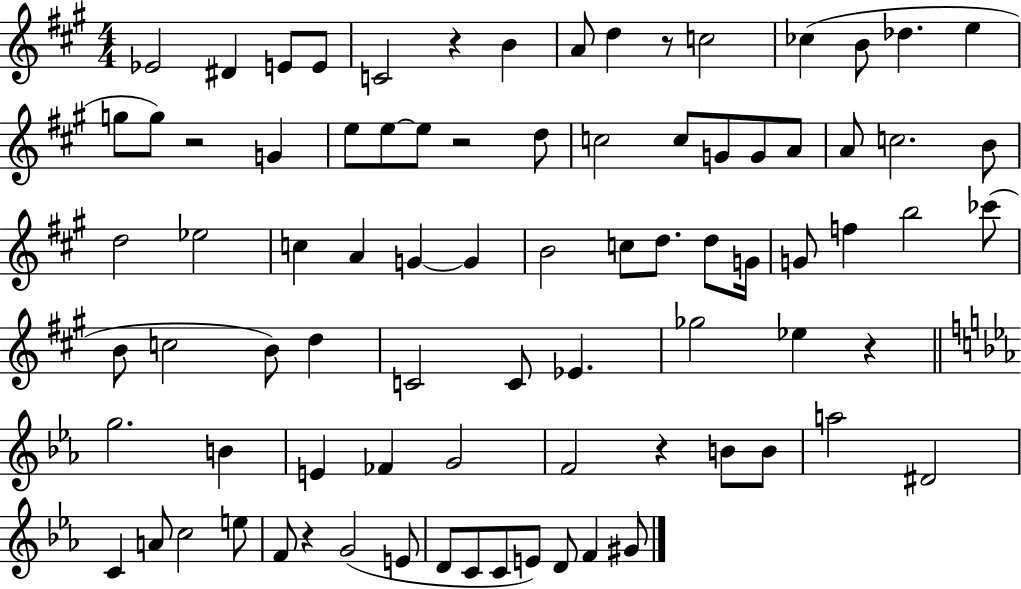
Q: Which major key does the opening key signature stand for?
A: A major